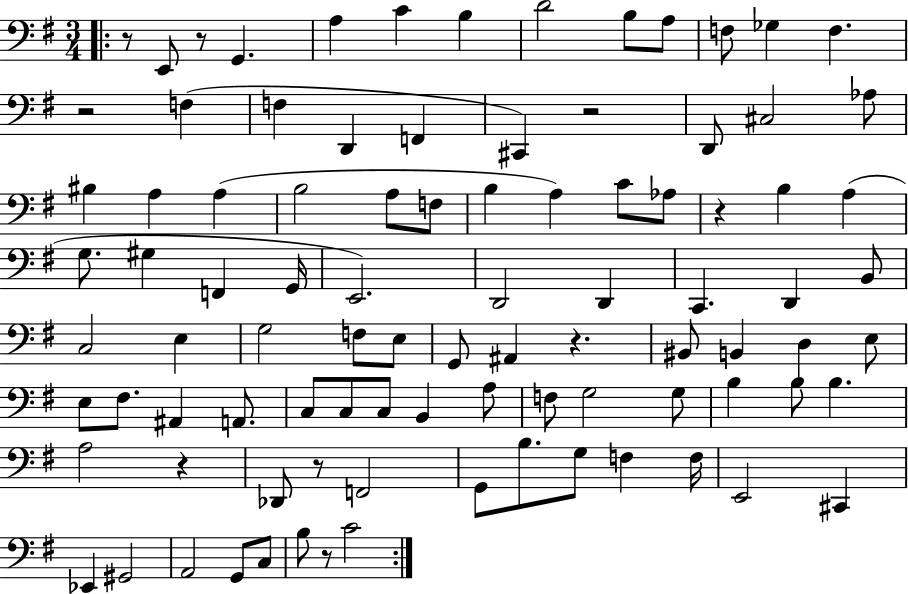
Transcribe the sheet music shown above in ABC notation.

X:1
T:
M:3/4
L:1/8
K:G clef=bass
|: z E,, z G,,3 | A,2 C2 B,2 | D4 B, A, | =F, _G,2 =F,3 |
z4 (=F,2 | =F,2 D,,2 =F,,2 | ^C,,2) z4 | D,, ^C,4 _A, |
^B,2 A,2 (A,2 | B,4 A, =F, | B,2 A,2) C _A, | z2 B,2 (A,2 |
G,3/2 ^G,2 =F,,2 =G,,/2 | E,,6) | D,,4 D,,2 | C,,3 D,,2 B,, |
C,4 E,2 | G,4 =F, E, | G,, ^A,,2 z3 | ^B,, =B,,2 D,2 E, |
E, F,3/2 ^A,,2 =A,,3/2 | C, C, C, B,,2 A, | =F, G,4 G, | B,2 B, B,3 |
A,4 z2 | _D,, z =F,,4 | G,, B,3/2 G, =F,2 =F,/2 | E,,4 ^C,,2 |
_E,,2 ^G,,4 | A,,4 G,, C, | B, z C4 :|